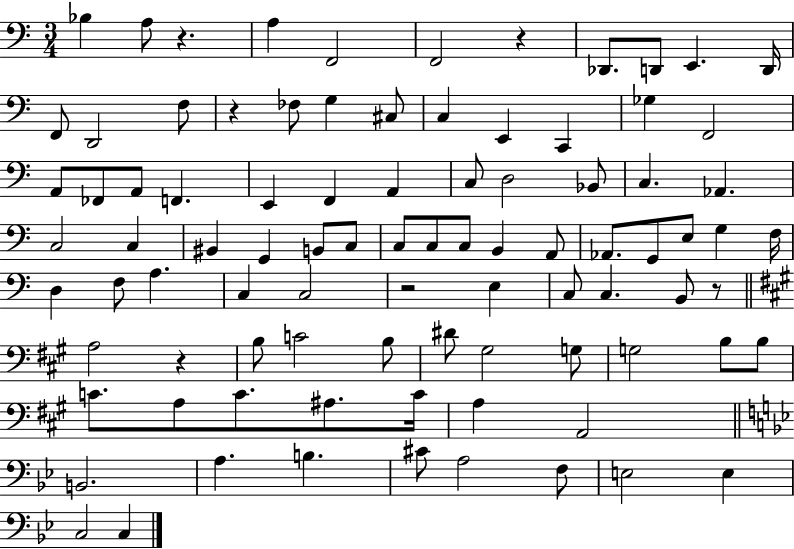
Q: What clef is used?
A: bass